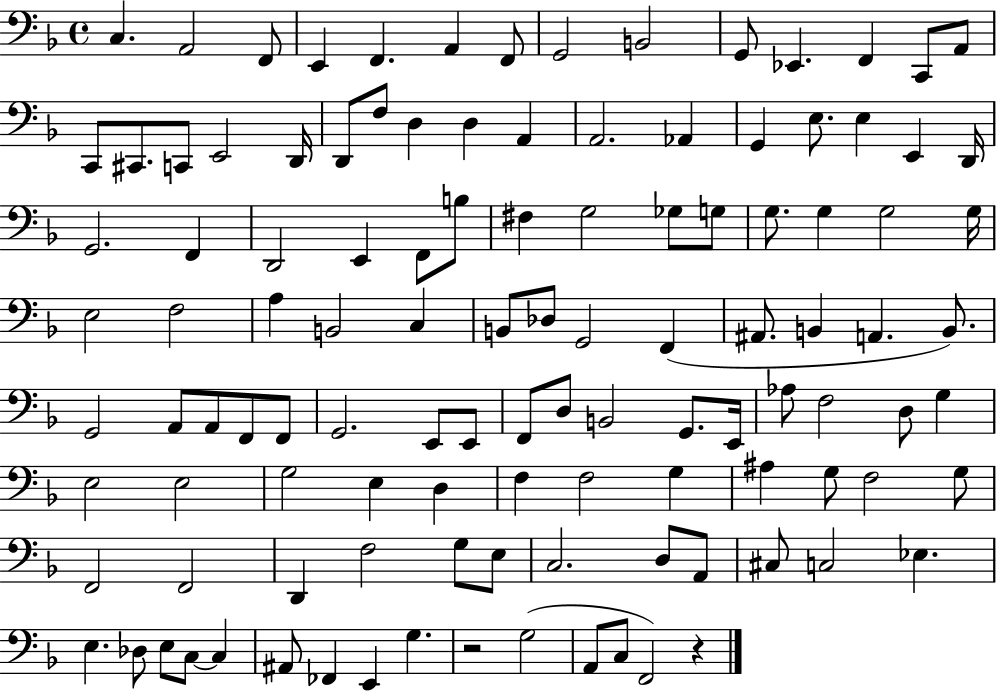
C3/q. A2/h F2/e E2/q F2/q. A2/q F2/e G2/h B2/h G2/e Eb2/q. F2/q C2/e A2/e C2/e C#2/e. C2/e E2/h D2/s D2/e F3/e D3/q D3/q A2/q A2/h. Ab2/q G2/q E3/e. E3/q E2/q D2/s G2/h. F2/q D2/h E2/q F2/e B3/e F#3/q G3/h Gb3/e G3/e G3/e. G3/q G3/h G3/s E3/h F3/h A3/q B2/h C3/q B2/e Db3/e G2/h F2/q A#2/e. B2/q A2/q. B2/e. G2/h A2/e A2/e F2/e F2/e G2/h. E2/e E2/e F2/e D3/e B2/h G2/e. E2/s Ab3/e F3/h D3/e G3/q E3/h E3/h G3/h E3/q D3/q F3/q F3/h G3/q A#3/q G3/e F3/h G3/e F2/h F2/h D2/q F3/h G3/e E3/e C3/h. D3/e A2/e C#3/e C3/h Eb3/q. E3/q. Db3/e E3/e C3/e C3/q A#2/e Fb2/q E2/q G3/q. R/h G3/h A2/e C3/e F2/h R/q